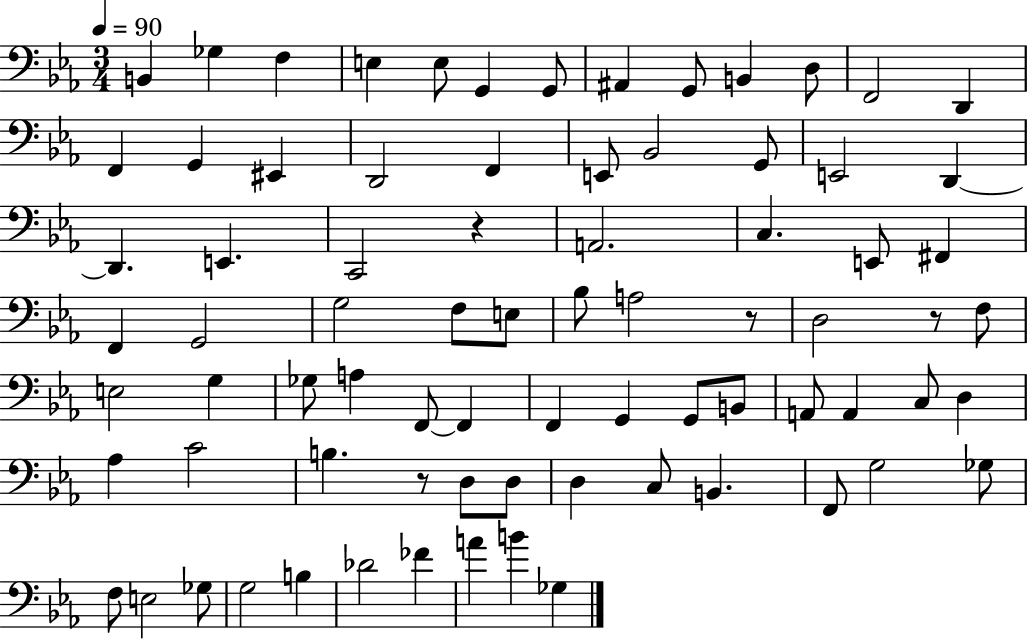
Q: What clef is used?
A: bass